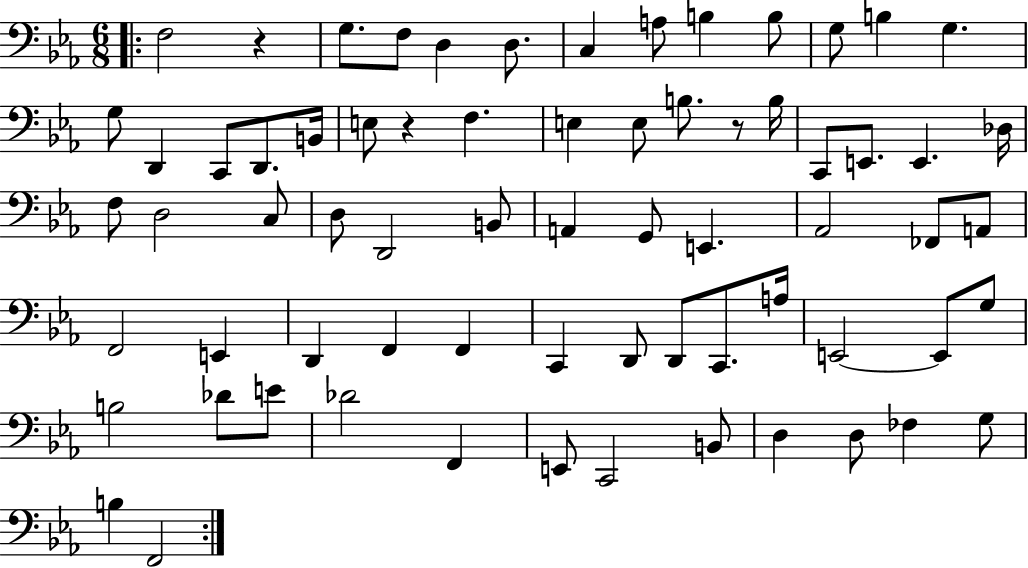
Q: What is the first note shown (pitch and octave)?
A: F3